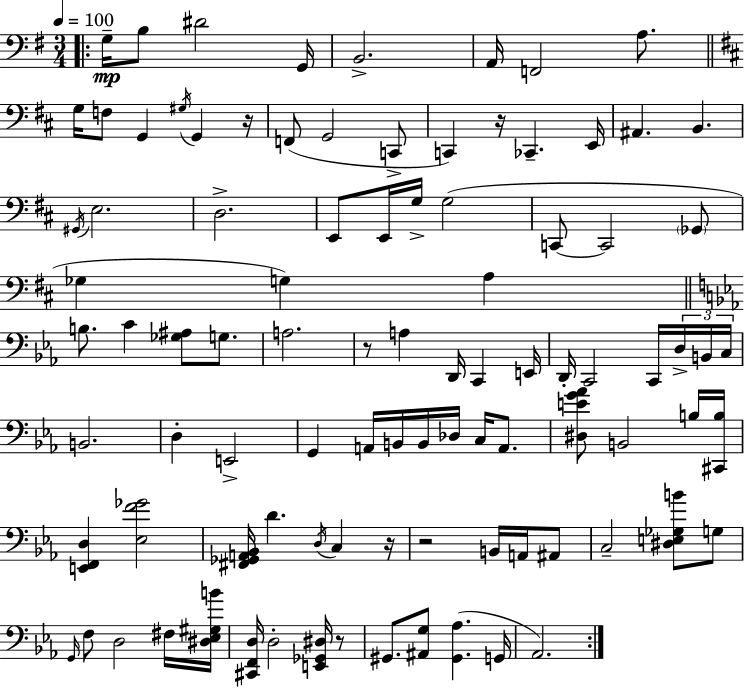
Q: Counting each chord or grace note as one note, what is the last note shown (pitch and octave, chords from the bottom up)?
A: Ab2